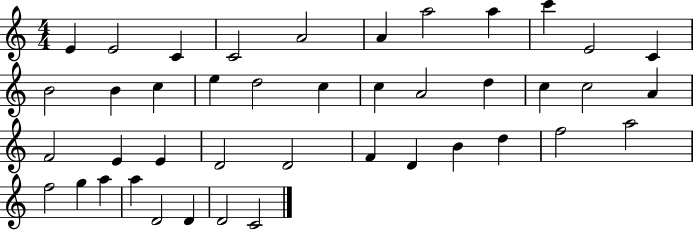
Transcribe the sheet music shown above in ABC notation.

X:1
T:
M:4/4
L:1/8
K:C
E2 E4 C2 | C4 A4 | A2 a4 a2 | c'2 E4 C2 |
B4 B2 c2 | e2 d4 c2 | c2 A4 d2 | c2 c4 A2 |
F4 E2 E2 | D4 D4 | F2 D2 B2 d2 | f4 a4 |
f4 g2 a2 | a2 D4 D2 | D4 C4 |]